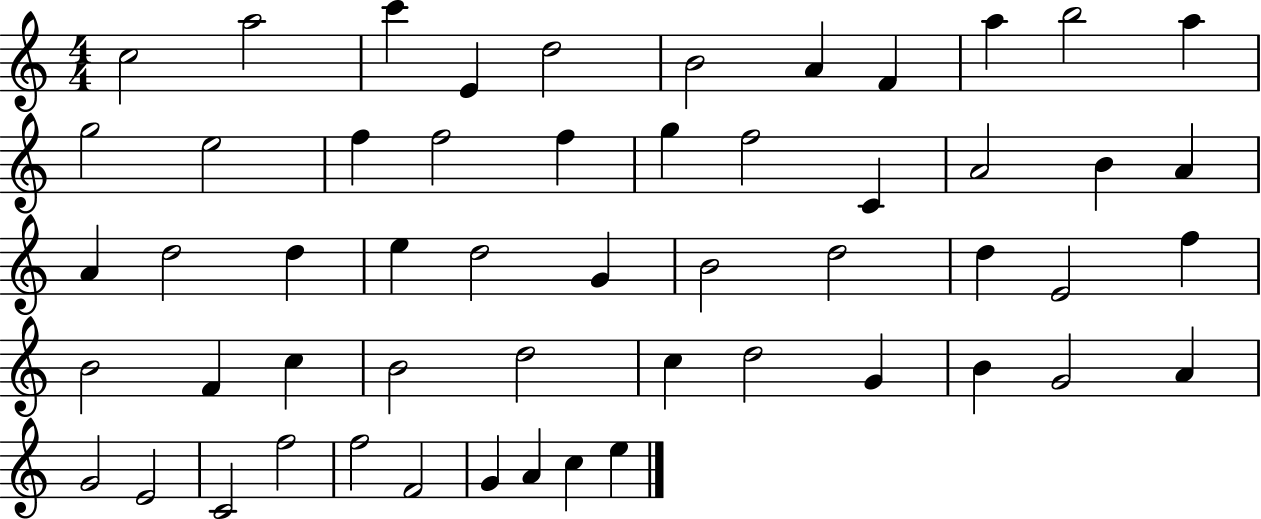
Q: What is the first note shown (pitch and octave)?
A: C5